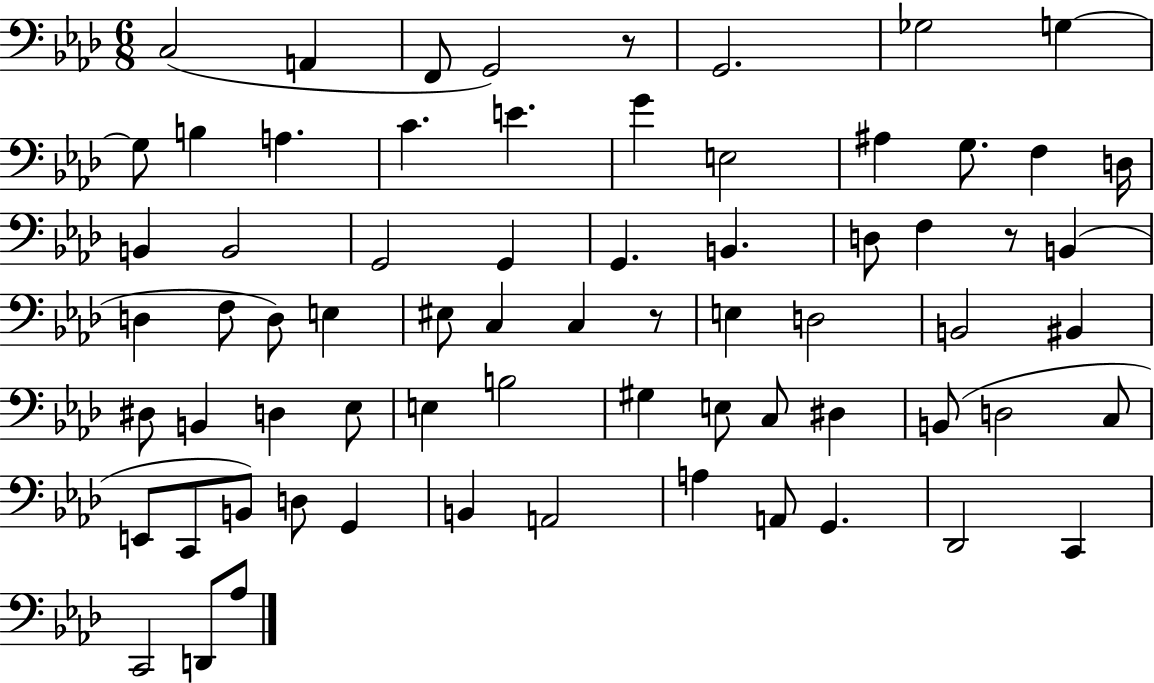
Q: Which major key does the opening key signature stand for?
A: Ab major